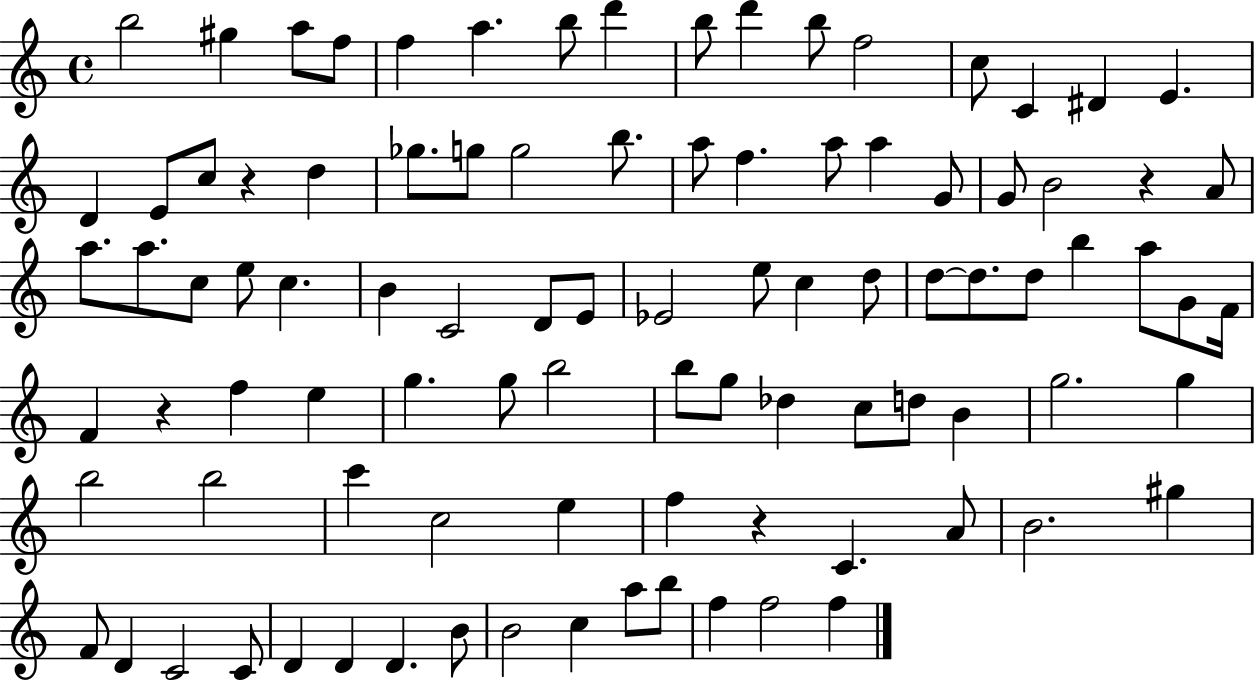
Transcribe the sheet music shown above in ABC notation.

X:1
T:
M:C
L:1/8
K:C
b4 ^g2 a f | f2 a3 b d'2 | b d'2 b f4 | c C2 ^D2 E3 |
D2 E c z2 d2 | _g3/2 =g =g4 b3/2 | a f3 a a2 G | G B4 z2 A |
a3/2 a3/2 c e c3 | B2 C4 D E | _E4 =e c2 d | d- d3/2 d b2 a G F/2 |
F2 z2 f2 e2 | g3 g b4 | b g _d2 c =d B2 | g6 g2 |
b4 b4 | c'2 c4 e2 | f2 z2 C3 A | B6 ^g2 |
F D2 C4 C | D2 D2 D3 B | B4 c2 a b | f2 f4 f2 |]